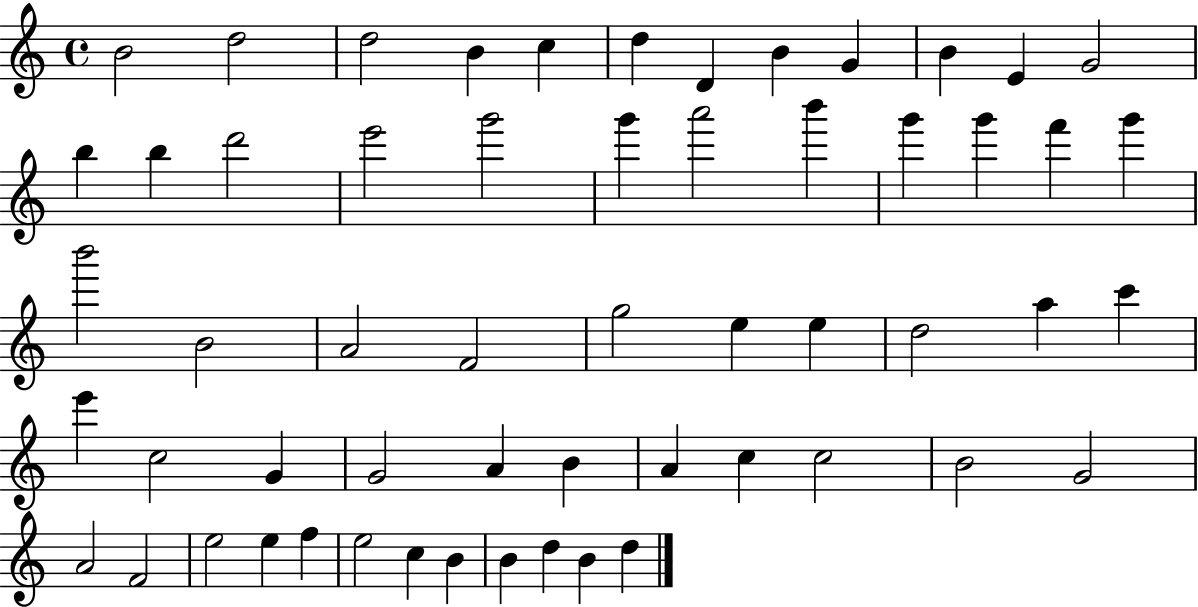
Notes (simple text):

B4/h D5/h D5/h B4/q C5/q D5/q D4/q B4/q G4/q B4/q E4/q G4/h B5/q B5/q D6/h E6/h G6/h G6/q A6/h B6/q G6/q G6/q F6/q G6/q B6/h B4/h A4/h F4/h G5/h E5/q E5/q D5/h A5/q C6/q E6/q C5/h G4/q G4/h A4/q B4/q A4/q C5/q C5/h B4/h G4/h A4/h F4/h E5/h E5/q F5/q E5/h C5/q B4/q B4/q D5/q B4/q D5/q